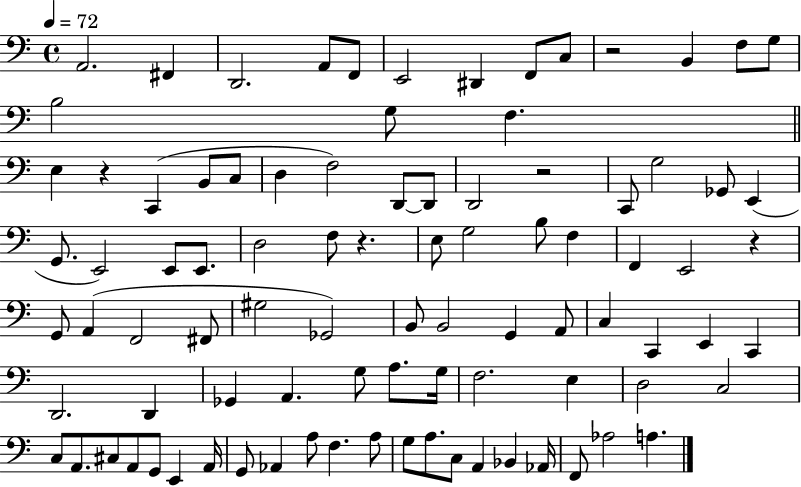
{
  \clef bass
  \time 4/4
  \defaultTimeSignature
  \key c \major
  \tempo 4 = 72
  a,2. fis,4 | d,2. a,8 f,8 | e,2 dis,4 f,8 c8 | r2 b,4 f8 g8 | \break b2 g8 f4. | \bar "||" \break \key c \major e4 r4 c,4( b,8 c8 | d4 f2) d,8~ d,8 | d,2 r2 | c,8 g2 ges,8 e,4( | \break g,8. e,2) e,8 e,8. | d2 f8 r4. | e8 g2 b8 f4 | f,4 e,2 r4 | \break g,8 a,4( f,2 fis,8 | gis2 ges,2) | b,8 b,2 g,4 a,8 | c4 c,4 e,4 c,4 | \break d,2. d,4 | ges,4 a,4. g8 a8. g16 | f2. e4 | d2 c2 | \break c8 a,8. cis8 a,8 g,8 e,4 a,16 | g,8 aes,4 a8 f4. a8 | g8 a8. c8 a,4 bes,4 aes,16 | f,8 aes2 a4. | \break \bar "|."
}